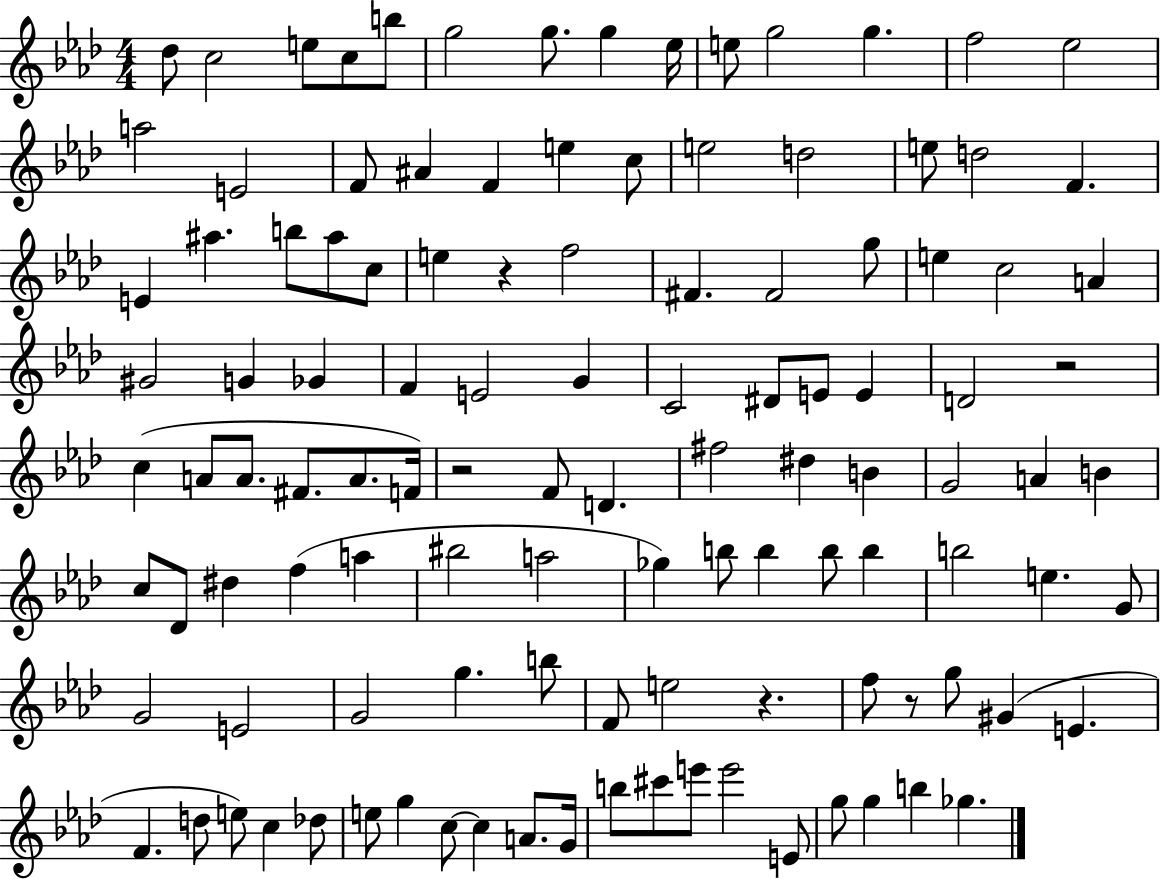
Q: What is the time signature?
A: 4/4